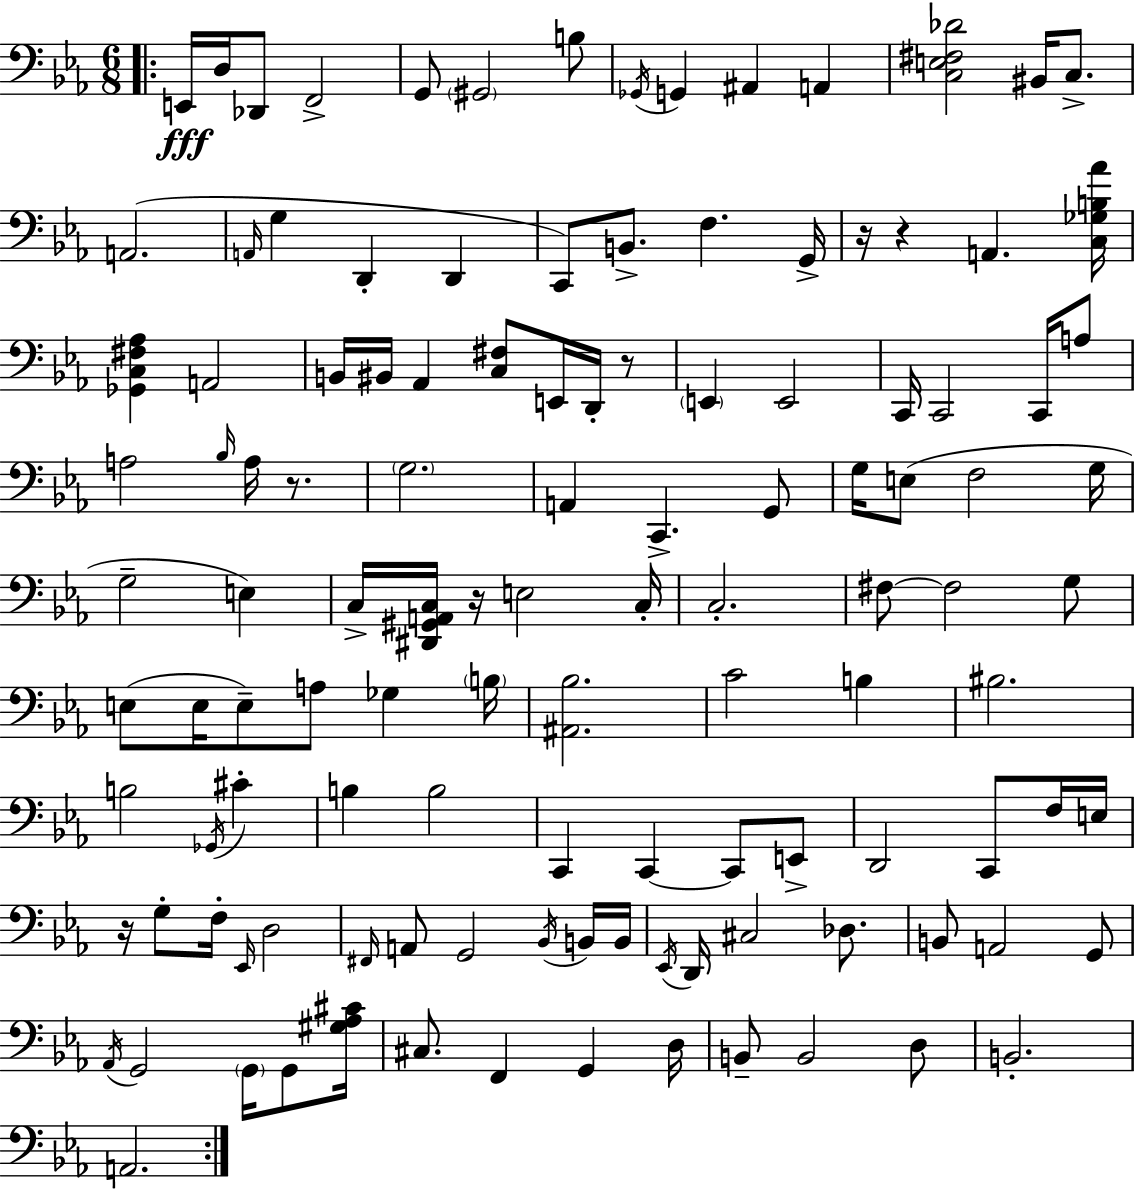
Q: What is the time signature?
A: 6/8